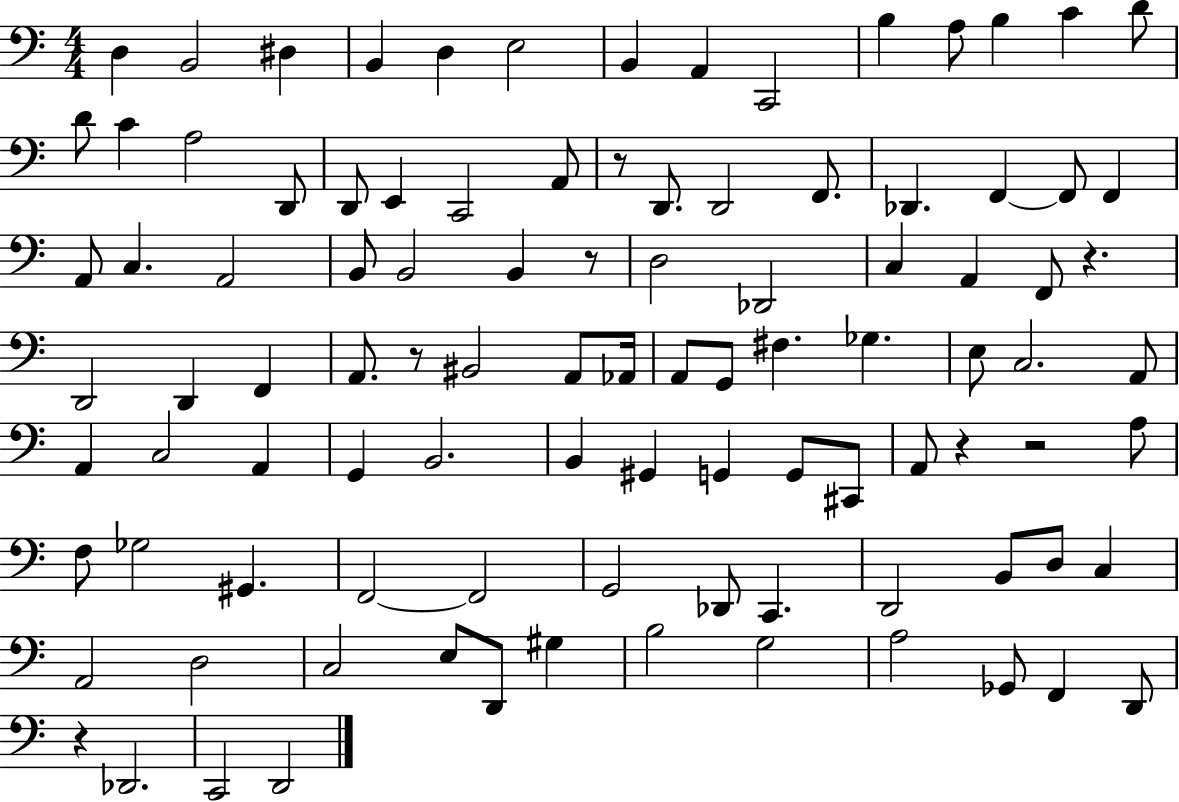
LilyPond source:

{
  \clef bass
  \numericTimeSignature
  \time 4/4
  \key c \major
  d4 b,2 dis4 | b,4 d4 e2 | b,4 a,4 c,2 | b4 a8 b4 c'4 d'8 | \break d'8 c'4 a2 d,8 | d,8 e,4 c,2 a,8 | r8 d,8. d,2 f,8. | des,4. f,4~ f,8 f,4 | \break a,8 c4. a,2 | b,8 b,2 b,4 r8 | d2 des,2 | c4 a,4 f,8 r4. | \break d,2 d,4 f,4 | a,8. r8 bis,2 a,8 aes,16 | a,8 g,8 fis4. ges4. | e8 c2. a,8 | \break a,4 c2 a,4 | g,4 b,2. | b,4 gis,4 g,4 g,8 cis,8 | a,8 r4 r2 a8 | \break f8 ges2 gis,4. | f,2~ f,2 | g,2 des,8 c,4. | d,2 b,8 d8 c4 | \break a,2 d2 | c2 e8 d,8 gis4 | b2 g2 | a2 ges,8 f,4 d,8 | \break r4 des,2. | c,2 d,2 | \bar "|."
}